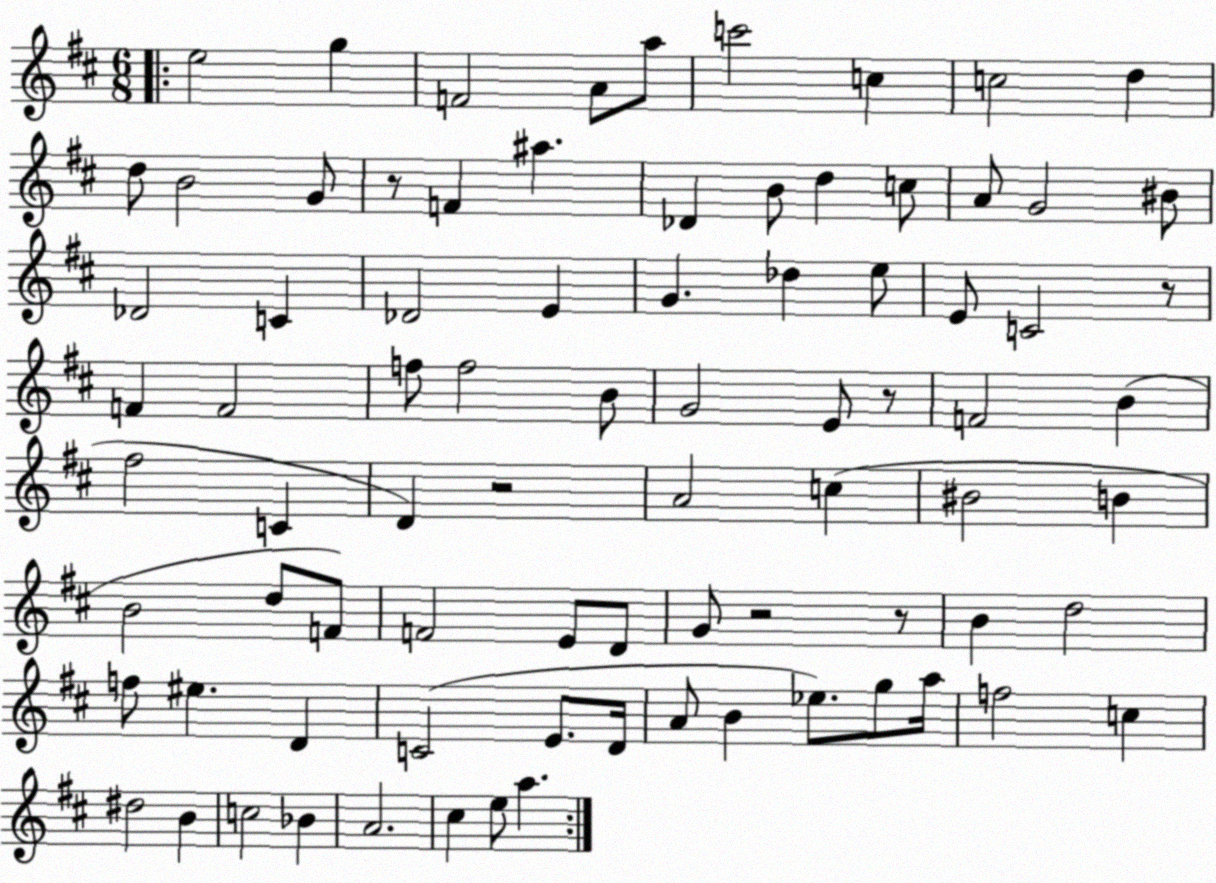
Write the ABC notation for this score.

X:1
T:
M:6/8
L:1/8
K:D
|: e4 g2 | =F4 A a | =c'4 =c2 | =c4 d2 |
d B4 G | z =F2 ^a3 | _D2 B =d2 =c | A G4 ^B |
_D4 =C2 | _D4 E2 | G3 _d2 e | E =C4 z |
=F2 =F4 | =f =f4 B | G4 E z | =F4 (B2 |
f4 =C2 | D2) z4 | A4 (=c2 | ^B4 =B2 |
B4 d =F) | =F4 E D | G z4 z | B2 d4 |
=f ^e3 D2 | (=C4 E3/2 D/2 | A B2 _e3/2) g a/2 | =f4 =c2 |
^d4 B2 | =c4 _B2 | A6 | c2 e a3 :|